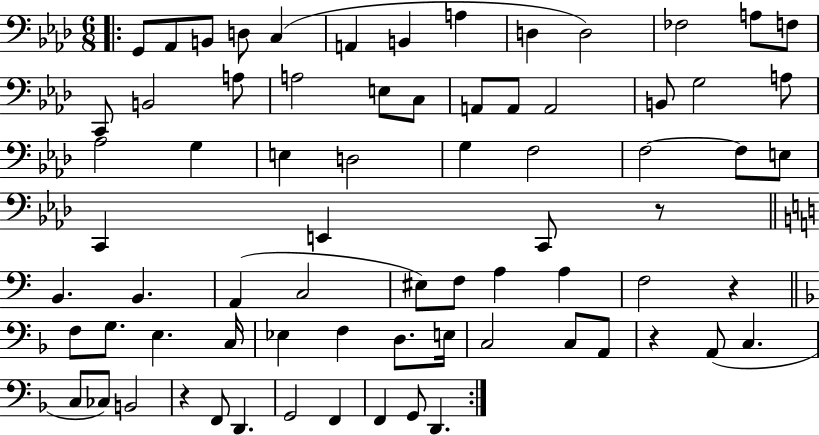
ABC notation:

X:1
T:
M:6/8
L:1/8
K:Ab clef=bass
|: G,, A,, =B,, =D, (C,2 | =A,,2 =B,,2 =A,2 | =D,2 =D,4) | _F,4 =A, =F, |
C,, =B,,4 =A, | =A,4 =E, C, | =A,, =A,, =A,,4 | =B,, G,4 =A, |
A,4 G,2 | =E,2 =D,4 | G,2 F,4 | F,4- F, =E, |
C,,2 =E,,2 C,, z ||
K:C clef=bass
B,,3 B,,3 | (A,,2 C,4 | ^E,) F, A,2 A,2 | F,4 z2 ||
K:F clef=bass
F, G,3/2 E,3 C,/2 | _E,2 F,2 D,3/2 =E,/2 | C,4 C, A,, | z2 (A,, C,3 |
C, _C,) =B,,4 | z2 F,, D,,3 | G,,4 F,,2 | F,,2 G,, D,,3 :|